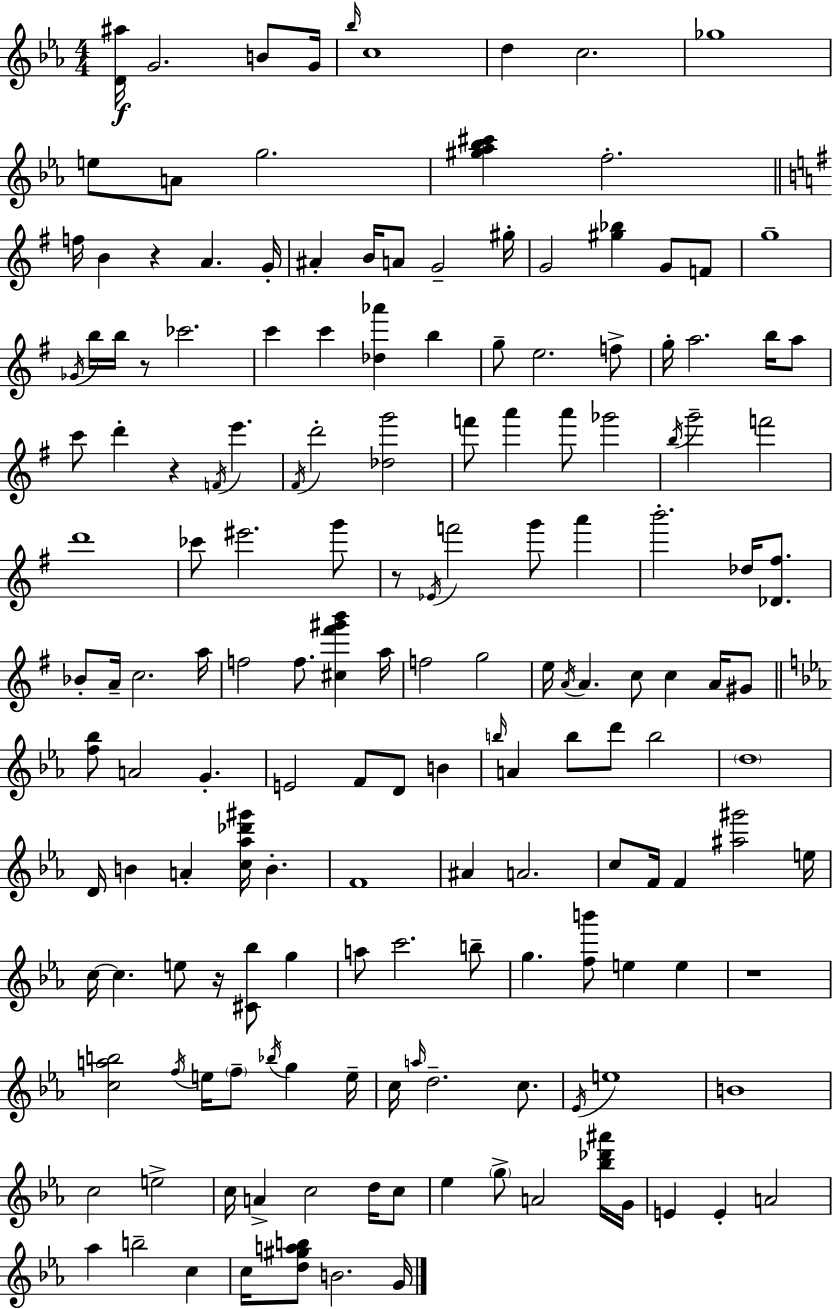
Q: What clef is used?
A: treble